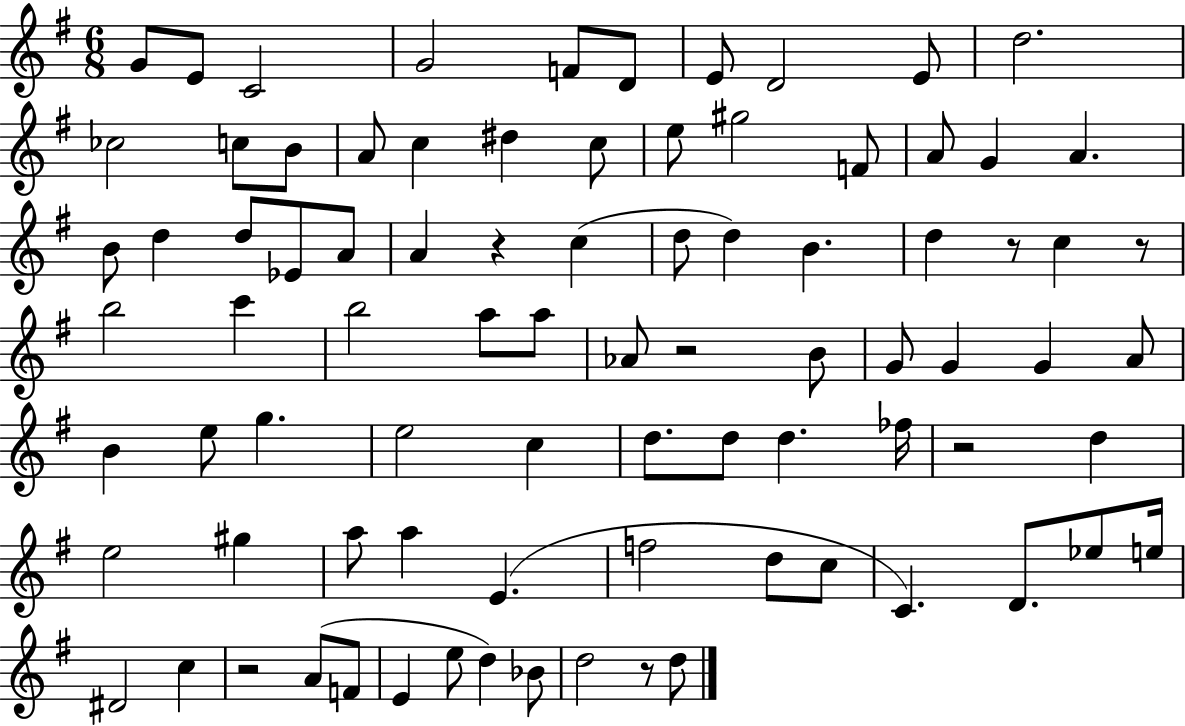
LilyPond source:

{
  \clef treble
  \numericTimeSignature
  \time 6/8
  \key g \major
  g'8 e'8 c'2 | g'2 f'8 d'8 | e'8 d'2 e'8 | d''2. | \break ces''2 c''8 b'8 | a'8 c''4 dis''4 c''8 | e''8 gis''2 f'8 | a'8 g'4 a'4. | \break b'8 d''4 d''8 ees'8 a'8 | a'4 r4 c''4( | d''8 d''4) b'4. | d''4 r8 c''4 r8 | \break b''2 c'''4 | b''2 a''8 a''8 | aes'8 r2 b'8 | g'8 g'4 g'4 a'8 | \break b'4 e''8 g''4. | e''2 c''4 | d''8. d''8 d''4. fes''16 | r2 d''4 | \break e''2 gis''4 | a''8 a''4 e'4.( | f''2 d''8 c''8 | c'4.) d'8. ees''8 e''16 | \break dis'2 c''4 | r2 a'8( f'8 | e'4 e''8 d''4) bes'8 | d''2 r8 d''8 | \break \bar "|."
}